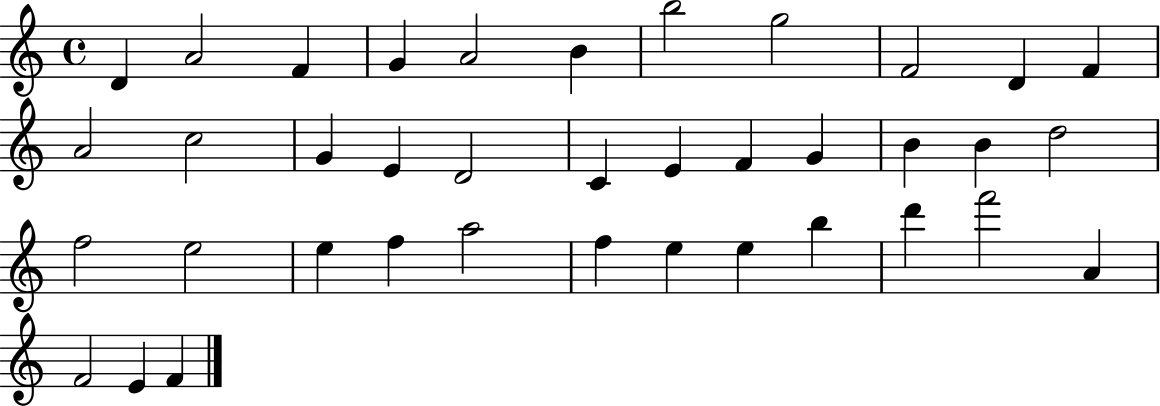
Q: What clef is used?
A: treble